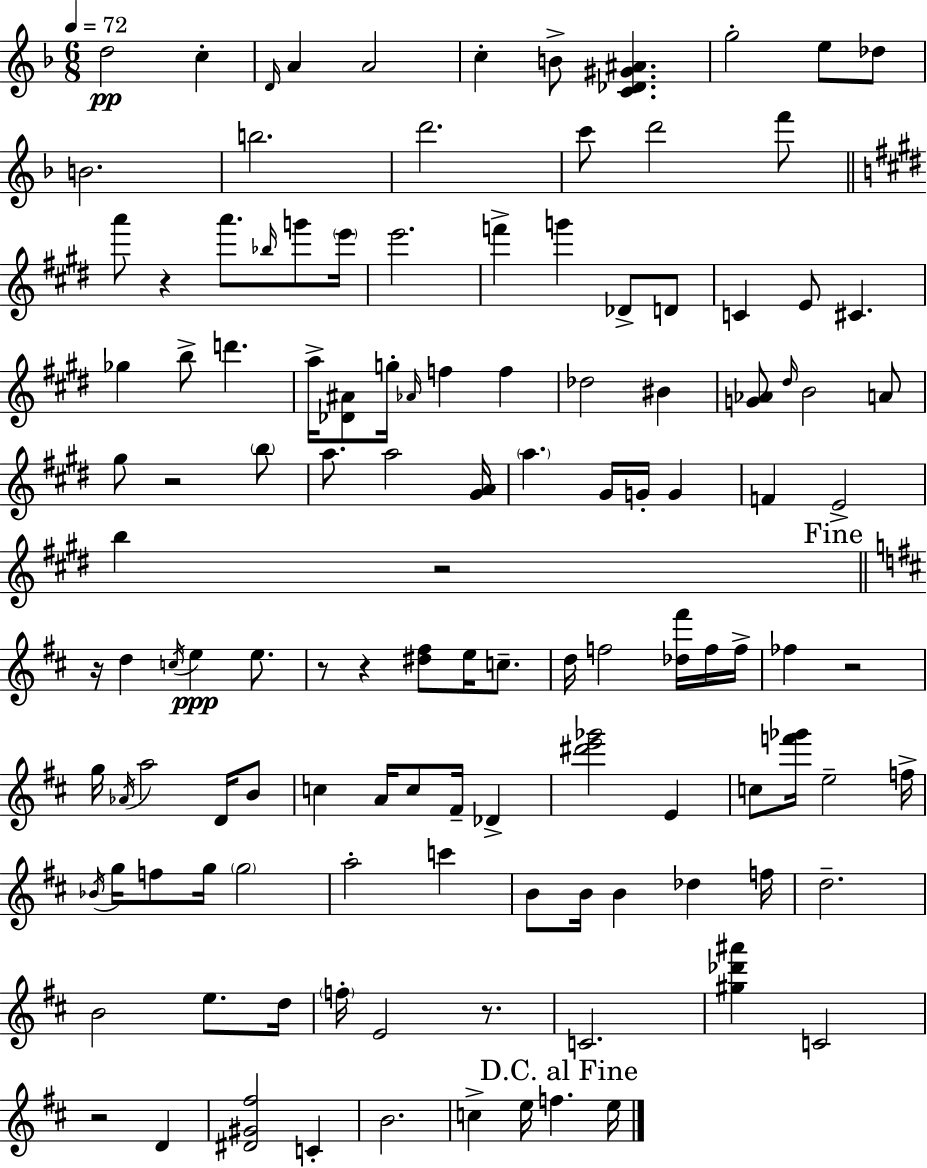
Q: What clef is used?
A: treble